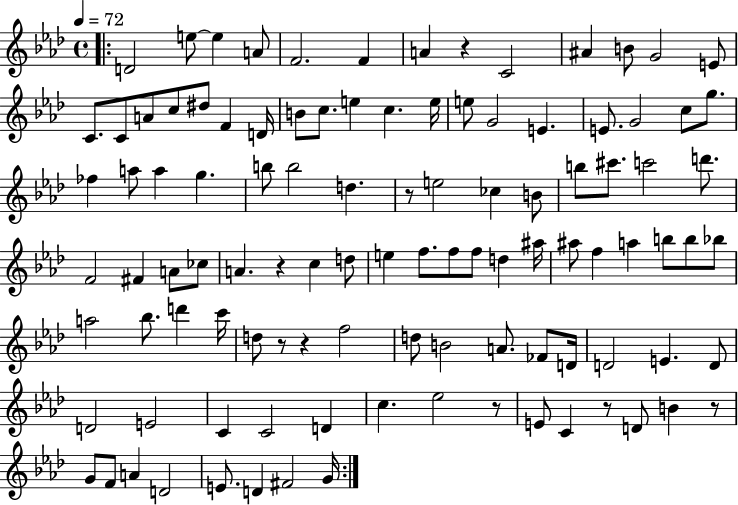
D4/h E5/e E5/q A4/e F4/h. F4/q A4/q R/q C4/h A#4/q B4/e G4/h E4/e C4/e. C4/e A4/e C5/e D#5/e F4/q D4/s B4/e C5/e. E5/q C5/q. E5/s E5/e G4/h E4/q. E4/e. G4/h C5/e G5/e. Fb5/q A5/e A5/q G5/q. B5/e B5/h D5/q. R/e E5/h Cb5/q B4/e B5/e C#6/e. C6/h D6/e. F4/h F#4/q A4/e Cb5/e A4/q. R/q C5/q D5/e E5/q F5/e. F5/e F5/e D5/q A#5/s A#5/e F5/q A5/q B5/e B5/e Bb5/e A5/h Bb5/e. D6/q C6/s D5/e R/e R/q F5/h D5/e B4/h A4/e. Fb4/e D4/s D4/h E4/q. D4/e D4/h E4/h C4/q C4/h D4/q C5/q. Eb5/h R/e E4/e C4/q R/e D4/e B4/q R/e G4/e F4/e A4/q D4/h E4/e. D4/q F#4/h G4/s